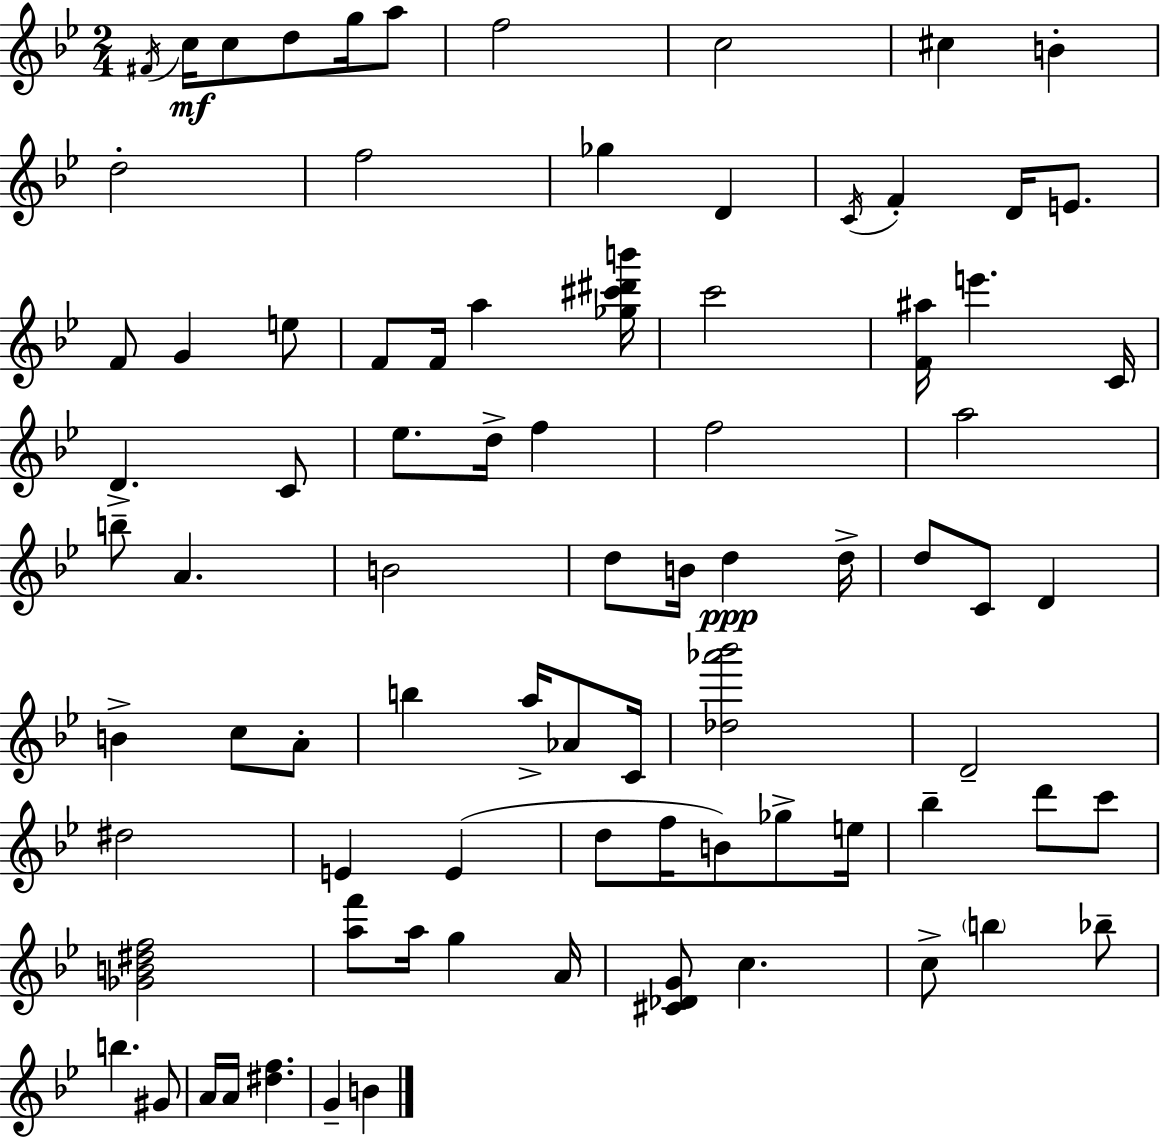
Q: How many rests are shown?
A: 0